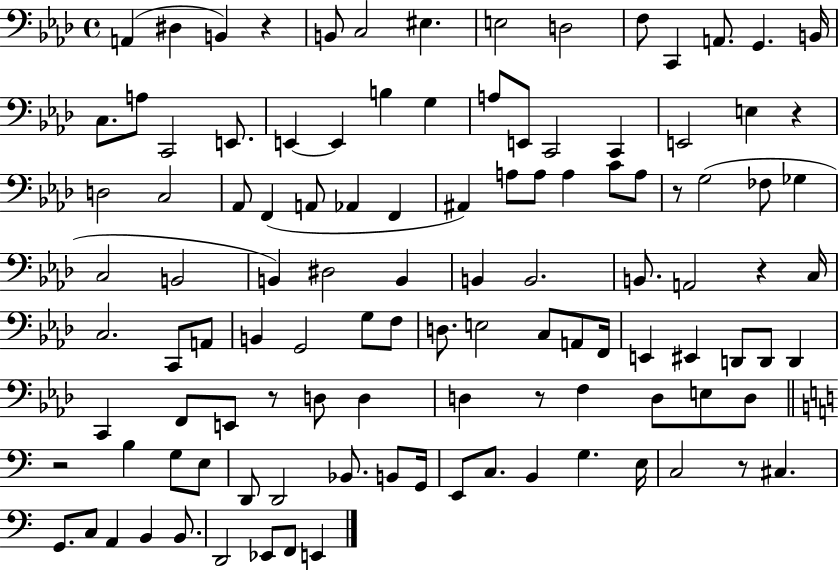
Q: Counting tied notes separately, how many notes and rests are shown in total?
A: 112